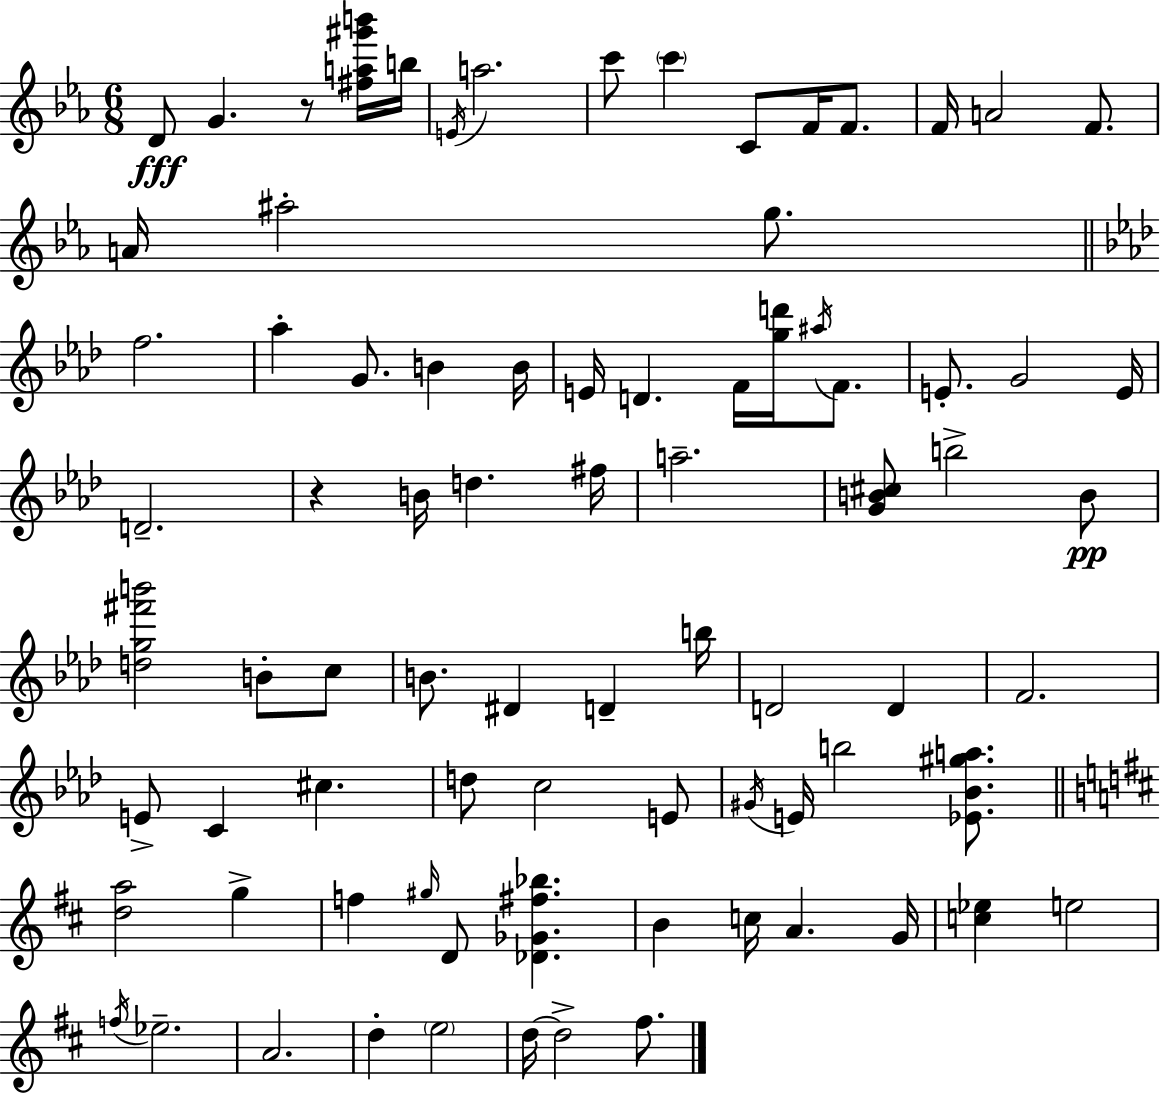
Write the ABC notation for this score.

X:1
T:
M:6/8
L:1/8
K:Eb
!fff!D G3 z [^f=a^g'=b']/2 =b/2 | {/=E/2} =a6 | c' c'2 C F/2 F3/2 | F/2 =A4 F3/2 |
=A/2 .^a4 g3/2 ||
K:Ab
f6 | .a2 G3/2 =B2 =B/2 | =E/2 =D3 F/2 [g=d']/2 {/^a/2} F3/2 | .=E3/2 G4 =E/2 |
!tenuto!=D6 | z2 =B/2 =d3 ^f/2 | !tenuto!=a6 | [G=B^c] !accent!=b4 !pp!=B |
[=dg^f'=b']4 .=B c | =B3/2 ^D2 !tenuto!=D2 =b/2 | =D4 =D2 | F6 |
!accent!=E C2 ^c3 | =d c4 =E | {/^G/2} =E/2 =b4 [_E_B^g=a]3/2 ||
K:D
[da]4 !accent!g2 | =f2 {^g/2} D [_D_G^f_b]3 | B2 =c/2 A3 G/2 | [=c_e]2 =e4 |
{/=f/2} !tenuto!_e6 | A6 | .d2 e4 | d/2- !accent!d4 f3/2 |]